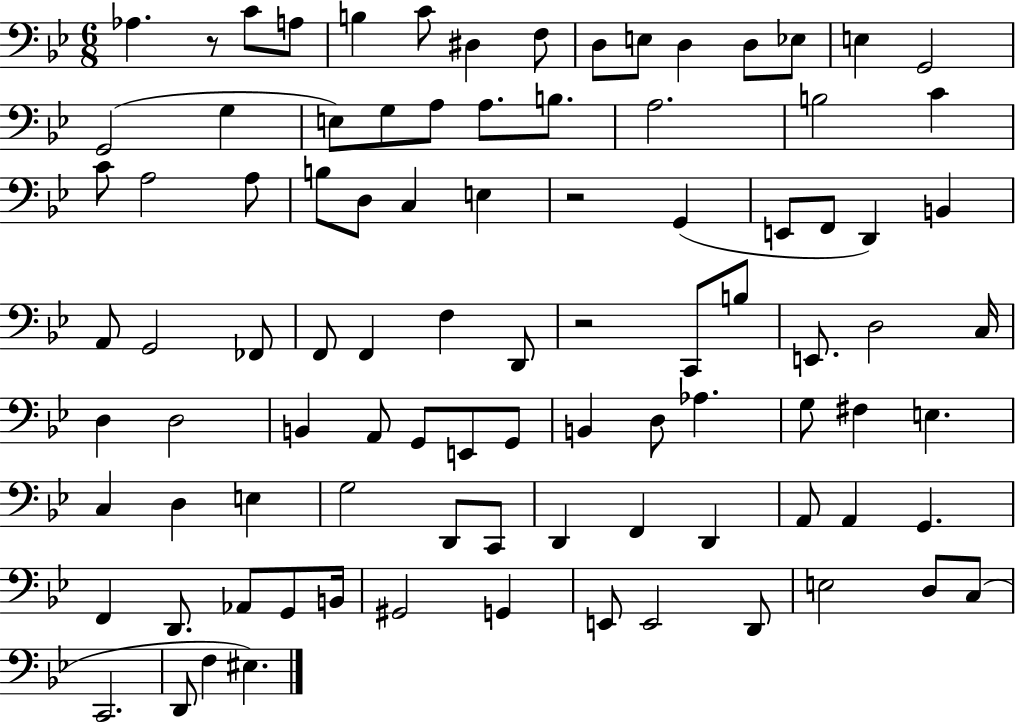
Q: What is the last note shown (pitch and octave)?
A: E#3